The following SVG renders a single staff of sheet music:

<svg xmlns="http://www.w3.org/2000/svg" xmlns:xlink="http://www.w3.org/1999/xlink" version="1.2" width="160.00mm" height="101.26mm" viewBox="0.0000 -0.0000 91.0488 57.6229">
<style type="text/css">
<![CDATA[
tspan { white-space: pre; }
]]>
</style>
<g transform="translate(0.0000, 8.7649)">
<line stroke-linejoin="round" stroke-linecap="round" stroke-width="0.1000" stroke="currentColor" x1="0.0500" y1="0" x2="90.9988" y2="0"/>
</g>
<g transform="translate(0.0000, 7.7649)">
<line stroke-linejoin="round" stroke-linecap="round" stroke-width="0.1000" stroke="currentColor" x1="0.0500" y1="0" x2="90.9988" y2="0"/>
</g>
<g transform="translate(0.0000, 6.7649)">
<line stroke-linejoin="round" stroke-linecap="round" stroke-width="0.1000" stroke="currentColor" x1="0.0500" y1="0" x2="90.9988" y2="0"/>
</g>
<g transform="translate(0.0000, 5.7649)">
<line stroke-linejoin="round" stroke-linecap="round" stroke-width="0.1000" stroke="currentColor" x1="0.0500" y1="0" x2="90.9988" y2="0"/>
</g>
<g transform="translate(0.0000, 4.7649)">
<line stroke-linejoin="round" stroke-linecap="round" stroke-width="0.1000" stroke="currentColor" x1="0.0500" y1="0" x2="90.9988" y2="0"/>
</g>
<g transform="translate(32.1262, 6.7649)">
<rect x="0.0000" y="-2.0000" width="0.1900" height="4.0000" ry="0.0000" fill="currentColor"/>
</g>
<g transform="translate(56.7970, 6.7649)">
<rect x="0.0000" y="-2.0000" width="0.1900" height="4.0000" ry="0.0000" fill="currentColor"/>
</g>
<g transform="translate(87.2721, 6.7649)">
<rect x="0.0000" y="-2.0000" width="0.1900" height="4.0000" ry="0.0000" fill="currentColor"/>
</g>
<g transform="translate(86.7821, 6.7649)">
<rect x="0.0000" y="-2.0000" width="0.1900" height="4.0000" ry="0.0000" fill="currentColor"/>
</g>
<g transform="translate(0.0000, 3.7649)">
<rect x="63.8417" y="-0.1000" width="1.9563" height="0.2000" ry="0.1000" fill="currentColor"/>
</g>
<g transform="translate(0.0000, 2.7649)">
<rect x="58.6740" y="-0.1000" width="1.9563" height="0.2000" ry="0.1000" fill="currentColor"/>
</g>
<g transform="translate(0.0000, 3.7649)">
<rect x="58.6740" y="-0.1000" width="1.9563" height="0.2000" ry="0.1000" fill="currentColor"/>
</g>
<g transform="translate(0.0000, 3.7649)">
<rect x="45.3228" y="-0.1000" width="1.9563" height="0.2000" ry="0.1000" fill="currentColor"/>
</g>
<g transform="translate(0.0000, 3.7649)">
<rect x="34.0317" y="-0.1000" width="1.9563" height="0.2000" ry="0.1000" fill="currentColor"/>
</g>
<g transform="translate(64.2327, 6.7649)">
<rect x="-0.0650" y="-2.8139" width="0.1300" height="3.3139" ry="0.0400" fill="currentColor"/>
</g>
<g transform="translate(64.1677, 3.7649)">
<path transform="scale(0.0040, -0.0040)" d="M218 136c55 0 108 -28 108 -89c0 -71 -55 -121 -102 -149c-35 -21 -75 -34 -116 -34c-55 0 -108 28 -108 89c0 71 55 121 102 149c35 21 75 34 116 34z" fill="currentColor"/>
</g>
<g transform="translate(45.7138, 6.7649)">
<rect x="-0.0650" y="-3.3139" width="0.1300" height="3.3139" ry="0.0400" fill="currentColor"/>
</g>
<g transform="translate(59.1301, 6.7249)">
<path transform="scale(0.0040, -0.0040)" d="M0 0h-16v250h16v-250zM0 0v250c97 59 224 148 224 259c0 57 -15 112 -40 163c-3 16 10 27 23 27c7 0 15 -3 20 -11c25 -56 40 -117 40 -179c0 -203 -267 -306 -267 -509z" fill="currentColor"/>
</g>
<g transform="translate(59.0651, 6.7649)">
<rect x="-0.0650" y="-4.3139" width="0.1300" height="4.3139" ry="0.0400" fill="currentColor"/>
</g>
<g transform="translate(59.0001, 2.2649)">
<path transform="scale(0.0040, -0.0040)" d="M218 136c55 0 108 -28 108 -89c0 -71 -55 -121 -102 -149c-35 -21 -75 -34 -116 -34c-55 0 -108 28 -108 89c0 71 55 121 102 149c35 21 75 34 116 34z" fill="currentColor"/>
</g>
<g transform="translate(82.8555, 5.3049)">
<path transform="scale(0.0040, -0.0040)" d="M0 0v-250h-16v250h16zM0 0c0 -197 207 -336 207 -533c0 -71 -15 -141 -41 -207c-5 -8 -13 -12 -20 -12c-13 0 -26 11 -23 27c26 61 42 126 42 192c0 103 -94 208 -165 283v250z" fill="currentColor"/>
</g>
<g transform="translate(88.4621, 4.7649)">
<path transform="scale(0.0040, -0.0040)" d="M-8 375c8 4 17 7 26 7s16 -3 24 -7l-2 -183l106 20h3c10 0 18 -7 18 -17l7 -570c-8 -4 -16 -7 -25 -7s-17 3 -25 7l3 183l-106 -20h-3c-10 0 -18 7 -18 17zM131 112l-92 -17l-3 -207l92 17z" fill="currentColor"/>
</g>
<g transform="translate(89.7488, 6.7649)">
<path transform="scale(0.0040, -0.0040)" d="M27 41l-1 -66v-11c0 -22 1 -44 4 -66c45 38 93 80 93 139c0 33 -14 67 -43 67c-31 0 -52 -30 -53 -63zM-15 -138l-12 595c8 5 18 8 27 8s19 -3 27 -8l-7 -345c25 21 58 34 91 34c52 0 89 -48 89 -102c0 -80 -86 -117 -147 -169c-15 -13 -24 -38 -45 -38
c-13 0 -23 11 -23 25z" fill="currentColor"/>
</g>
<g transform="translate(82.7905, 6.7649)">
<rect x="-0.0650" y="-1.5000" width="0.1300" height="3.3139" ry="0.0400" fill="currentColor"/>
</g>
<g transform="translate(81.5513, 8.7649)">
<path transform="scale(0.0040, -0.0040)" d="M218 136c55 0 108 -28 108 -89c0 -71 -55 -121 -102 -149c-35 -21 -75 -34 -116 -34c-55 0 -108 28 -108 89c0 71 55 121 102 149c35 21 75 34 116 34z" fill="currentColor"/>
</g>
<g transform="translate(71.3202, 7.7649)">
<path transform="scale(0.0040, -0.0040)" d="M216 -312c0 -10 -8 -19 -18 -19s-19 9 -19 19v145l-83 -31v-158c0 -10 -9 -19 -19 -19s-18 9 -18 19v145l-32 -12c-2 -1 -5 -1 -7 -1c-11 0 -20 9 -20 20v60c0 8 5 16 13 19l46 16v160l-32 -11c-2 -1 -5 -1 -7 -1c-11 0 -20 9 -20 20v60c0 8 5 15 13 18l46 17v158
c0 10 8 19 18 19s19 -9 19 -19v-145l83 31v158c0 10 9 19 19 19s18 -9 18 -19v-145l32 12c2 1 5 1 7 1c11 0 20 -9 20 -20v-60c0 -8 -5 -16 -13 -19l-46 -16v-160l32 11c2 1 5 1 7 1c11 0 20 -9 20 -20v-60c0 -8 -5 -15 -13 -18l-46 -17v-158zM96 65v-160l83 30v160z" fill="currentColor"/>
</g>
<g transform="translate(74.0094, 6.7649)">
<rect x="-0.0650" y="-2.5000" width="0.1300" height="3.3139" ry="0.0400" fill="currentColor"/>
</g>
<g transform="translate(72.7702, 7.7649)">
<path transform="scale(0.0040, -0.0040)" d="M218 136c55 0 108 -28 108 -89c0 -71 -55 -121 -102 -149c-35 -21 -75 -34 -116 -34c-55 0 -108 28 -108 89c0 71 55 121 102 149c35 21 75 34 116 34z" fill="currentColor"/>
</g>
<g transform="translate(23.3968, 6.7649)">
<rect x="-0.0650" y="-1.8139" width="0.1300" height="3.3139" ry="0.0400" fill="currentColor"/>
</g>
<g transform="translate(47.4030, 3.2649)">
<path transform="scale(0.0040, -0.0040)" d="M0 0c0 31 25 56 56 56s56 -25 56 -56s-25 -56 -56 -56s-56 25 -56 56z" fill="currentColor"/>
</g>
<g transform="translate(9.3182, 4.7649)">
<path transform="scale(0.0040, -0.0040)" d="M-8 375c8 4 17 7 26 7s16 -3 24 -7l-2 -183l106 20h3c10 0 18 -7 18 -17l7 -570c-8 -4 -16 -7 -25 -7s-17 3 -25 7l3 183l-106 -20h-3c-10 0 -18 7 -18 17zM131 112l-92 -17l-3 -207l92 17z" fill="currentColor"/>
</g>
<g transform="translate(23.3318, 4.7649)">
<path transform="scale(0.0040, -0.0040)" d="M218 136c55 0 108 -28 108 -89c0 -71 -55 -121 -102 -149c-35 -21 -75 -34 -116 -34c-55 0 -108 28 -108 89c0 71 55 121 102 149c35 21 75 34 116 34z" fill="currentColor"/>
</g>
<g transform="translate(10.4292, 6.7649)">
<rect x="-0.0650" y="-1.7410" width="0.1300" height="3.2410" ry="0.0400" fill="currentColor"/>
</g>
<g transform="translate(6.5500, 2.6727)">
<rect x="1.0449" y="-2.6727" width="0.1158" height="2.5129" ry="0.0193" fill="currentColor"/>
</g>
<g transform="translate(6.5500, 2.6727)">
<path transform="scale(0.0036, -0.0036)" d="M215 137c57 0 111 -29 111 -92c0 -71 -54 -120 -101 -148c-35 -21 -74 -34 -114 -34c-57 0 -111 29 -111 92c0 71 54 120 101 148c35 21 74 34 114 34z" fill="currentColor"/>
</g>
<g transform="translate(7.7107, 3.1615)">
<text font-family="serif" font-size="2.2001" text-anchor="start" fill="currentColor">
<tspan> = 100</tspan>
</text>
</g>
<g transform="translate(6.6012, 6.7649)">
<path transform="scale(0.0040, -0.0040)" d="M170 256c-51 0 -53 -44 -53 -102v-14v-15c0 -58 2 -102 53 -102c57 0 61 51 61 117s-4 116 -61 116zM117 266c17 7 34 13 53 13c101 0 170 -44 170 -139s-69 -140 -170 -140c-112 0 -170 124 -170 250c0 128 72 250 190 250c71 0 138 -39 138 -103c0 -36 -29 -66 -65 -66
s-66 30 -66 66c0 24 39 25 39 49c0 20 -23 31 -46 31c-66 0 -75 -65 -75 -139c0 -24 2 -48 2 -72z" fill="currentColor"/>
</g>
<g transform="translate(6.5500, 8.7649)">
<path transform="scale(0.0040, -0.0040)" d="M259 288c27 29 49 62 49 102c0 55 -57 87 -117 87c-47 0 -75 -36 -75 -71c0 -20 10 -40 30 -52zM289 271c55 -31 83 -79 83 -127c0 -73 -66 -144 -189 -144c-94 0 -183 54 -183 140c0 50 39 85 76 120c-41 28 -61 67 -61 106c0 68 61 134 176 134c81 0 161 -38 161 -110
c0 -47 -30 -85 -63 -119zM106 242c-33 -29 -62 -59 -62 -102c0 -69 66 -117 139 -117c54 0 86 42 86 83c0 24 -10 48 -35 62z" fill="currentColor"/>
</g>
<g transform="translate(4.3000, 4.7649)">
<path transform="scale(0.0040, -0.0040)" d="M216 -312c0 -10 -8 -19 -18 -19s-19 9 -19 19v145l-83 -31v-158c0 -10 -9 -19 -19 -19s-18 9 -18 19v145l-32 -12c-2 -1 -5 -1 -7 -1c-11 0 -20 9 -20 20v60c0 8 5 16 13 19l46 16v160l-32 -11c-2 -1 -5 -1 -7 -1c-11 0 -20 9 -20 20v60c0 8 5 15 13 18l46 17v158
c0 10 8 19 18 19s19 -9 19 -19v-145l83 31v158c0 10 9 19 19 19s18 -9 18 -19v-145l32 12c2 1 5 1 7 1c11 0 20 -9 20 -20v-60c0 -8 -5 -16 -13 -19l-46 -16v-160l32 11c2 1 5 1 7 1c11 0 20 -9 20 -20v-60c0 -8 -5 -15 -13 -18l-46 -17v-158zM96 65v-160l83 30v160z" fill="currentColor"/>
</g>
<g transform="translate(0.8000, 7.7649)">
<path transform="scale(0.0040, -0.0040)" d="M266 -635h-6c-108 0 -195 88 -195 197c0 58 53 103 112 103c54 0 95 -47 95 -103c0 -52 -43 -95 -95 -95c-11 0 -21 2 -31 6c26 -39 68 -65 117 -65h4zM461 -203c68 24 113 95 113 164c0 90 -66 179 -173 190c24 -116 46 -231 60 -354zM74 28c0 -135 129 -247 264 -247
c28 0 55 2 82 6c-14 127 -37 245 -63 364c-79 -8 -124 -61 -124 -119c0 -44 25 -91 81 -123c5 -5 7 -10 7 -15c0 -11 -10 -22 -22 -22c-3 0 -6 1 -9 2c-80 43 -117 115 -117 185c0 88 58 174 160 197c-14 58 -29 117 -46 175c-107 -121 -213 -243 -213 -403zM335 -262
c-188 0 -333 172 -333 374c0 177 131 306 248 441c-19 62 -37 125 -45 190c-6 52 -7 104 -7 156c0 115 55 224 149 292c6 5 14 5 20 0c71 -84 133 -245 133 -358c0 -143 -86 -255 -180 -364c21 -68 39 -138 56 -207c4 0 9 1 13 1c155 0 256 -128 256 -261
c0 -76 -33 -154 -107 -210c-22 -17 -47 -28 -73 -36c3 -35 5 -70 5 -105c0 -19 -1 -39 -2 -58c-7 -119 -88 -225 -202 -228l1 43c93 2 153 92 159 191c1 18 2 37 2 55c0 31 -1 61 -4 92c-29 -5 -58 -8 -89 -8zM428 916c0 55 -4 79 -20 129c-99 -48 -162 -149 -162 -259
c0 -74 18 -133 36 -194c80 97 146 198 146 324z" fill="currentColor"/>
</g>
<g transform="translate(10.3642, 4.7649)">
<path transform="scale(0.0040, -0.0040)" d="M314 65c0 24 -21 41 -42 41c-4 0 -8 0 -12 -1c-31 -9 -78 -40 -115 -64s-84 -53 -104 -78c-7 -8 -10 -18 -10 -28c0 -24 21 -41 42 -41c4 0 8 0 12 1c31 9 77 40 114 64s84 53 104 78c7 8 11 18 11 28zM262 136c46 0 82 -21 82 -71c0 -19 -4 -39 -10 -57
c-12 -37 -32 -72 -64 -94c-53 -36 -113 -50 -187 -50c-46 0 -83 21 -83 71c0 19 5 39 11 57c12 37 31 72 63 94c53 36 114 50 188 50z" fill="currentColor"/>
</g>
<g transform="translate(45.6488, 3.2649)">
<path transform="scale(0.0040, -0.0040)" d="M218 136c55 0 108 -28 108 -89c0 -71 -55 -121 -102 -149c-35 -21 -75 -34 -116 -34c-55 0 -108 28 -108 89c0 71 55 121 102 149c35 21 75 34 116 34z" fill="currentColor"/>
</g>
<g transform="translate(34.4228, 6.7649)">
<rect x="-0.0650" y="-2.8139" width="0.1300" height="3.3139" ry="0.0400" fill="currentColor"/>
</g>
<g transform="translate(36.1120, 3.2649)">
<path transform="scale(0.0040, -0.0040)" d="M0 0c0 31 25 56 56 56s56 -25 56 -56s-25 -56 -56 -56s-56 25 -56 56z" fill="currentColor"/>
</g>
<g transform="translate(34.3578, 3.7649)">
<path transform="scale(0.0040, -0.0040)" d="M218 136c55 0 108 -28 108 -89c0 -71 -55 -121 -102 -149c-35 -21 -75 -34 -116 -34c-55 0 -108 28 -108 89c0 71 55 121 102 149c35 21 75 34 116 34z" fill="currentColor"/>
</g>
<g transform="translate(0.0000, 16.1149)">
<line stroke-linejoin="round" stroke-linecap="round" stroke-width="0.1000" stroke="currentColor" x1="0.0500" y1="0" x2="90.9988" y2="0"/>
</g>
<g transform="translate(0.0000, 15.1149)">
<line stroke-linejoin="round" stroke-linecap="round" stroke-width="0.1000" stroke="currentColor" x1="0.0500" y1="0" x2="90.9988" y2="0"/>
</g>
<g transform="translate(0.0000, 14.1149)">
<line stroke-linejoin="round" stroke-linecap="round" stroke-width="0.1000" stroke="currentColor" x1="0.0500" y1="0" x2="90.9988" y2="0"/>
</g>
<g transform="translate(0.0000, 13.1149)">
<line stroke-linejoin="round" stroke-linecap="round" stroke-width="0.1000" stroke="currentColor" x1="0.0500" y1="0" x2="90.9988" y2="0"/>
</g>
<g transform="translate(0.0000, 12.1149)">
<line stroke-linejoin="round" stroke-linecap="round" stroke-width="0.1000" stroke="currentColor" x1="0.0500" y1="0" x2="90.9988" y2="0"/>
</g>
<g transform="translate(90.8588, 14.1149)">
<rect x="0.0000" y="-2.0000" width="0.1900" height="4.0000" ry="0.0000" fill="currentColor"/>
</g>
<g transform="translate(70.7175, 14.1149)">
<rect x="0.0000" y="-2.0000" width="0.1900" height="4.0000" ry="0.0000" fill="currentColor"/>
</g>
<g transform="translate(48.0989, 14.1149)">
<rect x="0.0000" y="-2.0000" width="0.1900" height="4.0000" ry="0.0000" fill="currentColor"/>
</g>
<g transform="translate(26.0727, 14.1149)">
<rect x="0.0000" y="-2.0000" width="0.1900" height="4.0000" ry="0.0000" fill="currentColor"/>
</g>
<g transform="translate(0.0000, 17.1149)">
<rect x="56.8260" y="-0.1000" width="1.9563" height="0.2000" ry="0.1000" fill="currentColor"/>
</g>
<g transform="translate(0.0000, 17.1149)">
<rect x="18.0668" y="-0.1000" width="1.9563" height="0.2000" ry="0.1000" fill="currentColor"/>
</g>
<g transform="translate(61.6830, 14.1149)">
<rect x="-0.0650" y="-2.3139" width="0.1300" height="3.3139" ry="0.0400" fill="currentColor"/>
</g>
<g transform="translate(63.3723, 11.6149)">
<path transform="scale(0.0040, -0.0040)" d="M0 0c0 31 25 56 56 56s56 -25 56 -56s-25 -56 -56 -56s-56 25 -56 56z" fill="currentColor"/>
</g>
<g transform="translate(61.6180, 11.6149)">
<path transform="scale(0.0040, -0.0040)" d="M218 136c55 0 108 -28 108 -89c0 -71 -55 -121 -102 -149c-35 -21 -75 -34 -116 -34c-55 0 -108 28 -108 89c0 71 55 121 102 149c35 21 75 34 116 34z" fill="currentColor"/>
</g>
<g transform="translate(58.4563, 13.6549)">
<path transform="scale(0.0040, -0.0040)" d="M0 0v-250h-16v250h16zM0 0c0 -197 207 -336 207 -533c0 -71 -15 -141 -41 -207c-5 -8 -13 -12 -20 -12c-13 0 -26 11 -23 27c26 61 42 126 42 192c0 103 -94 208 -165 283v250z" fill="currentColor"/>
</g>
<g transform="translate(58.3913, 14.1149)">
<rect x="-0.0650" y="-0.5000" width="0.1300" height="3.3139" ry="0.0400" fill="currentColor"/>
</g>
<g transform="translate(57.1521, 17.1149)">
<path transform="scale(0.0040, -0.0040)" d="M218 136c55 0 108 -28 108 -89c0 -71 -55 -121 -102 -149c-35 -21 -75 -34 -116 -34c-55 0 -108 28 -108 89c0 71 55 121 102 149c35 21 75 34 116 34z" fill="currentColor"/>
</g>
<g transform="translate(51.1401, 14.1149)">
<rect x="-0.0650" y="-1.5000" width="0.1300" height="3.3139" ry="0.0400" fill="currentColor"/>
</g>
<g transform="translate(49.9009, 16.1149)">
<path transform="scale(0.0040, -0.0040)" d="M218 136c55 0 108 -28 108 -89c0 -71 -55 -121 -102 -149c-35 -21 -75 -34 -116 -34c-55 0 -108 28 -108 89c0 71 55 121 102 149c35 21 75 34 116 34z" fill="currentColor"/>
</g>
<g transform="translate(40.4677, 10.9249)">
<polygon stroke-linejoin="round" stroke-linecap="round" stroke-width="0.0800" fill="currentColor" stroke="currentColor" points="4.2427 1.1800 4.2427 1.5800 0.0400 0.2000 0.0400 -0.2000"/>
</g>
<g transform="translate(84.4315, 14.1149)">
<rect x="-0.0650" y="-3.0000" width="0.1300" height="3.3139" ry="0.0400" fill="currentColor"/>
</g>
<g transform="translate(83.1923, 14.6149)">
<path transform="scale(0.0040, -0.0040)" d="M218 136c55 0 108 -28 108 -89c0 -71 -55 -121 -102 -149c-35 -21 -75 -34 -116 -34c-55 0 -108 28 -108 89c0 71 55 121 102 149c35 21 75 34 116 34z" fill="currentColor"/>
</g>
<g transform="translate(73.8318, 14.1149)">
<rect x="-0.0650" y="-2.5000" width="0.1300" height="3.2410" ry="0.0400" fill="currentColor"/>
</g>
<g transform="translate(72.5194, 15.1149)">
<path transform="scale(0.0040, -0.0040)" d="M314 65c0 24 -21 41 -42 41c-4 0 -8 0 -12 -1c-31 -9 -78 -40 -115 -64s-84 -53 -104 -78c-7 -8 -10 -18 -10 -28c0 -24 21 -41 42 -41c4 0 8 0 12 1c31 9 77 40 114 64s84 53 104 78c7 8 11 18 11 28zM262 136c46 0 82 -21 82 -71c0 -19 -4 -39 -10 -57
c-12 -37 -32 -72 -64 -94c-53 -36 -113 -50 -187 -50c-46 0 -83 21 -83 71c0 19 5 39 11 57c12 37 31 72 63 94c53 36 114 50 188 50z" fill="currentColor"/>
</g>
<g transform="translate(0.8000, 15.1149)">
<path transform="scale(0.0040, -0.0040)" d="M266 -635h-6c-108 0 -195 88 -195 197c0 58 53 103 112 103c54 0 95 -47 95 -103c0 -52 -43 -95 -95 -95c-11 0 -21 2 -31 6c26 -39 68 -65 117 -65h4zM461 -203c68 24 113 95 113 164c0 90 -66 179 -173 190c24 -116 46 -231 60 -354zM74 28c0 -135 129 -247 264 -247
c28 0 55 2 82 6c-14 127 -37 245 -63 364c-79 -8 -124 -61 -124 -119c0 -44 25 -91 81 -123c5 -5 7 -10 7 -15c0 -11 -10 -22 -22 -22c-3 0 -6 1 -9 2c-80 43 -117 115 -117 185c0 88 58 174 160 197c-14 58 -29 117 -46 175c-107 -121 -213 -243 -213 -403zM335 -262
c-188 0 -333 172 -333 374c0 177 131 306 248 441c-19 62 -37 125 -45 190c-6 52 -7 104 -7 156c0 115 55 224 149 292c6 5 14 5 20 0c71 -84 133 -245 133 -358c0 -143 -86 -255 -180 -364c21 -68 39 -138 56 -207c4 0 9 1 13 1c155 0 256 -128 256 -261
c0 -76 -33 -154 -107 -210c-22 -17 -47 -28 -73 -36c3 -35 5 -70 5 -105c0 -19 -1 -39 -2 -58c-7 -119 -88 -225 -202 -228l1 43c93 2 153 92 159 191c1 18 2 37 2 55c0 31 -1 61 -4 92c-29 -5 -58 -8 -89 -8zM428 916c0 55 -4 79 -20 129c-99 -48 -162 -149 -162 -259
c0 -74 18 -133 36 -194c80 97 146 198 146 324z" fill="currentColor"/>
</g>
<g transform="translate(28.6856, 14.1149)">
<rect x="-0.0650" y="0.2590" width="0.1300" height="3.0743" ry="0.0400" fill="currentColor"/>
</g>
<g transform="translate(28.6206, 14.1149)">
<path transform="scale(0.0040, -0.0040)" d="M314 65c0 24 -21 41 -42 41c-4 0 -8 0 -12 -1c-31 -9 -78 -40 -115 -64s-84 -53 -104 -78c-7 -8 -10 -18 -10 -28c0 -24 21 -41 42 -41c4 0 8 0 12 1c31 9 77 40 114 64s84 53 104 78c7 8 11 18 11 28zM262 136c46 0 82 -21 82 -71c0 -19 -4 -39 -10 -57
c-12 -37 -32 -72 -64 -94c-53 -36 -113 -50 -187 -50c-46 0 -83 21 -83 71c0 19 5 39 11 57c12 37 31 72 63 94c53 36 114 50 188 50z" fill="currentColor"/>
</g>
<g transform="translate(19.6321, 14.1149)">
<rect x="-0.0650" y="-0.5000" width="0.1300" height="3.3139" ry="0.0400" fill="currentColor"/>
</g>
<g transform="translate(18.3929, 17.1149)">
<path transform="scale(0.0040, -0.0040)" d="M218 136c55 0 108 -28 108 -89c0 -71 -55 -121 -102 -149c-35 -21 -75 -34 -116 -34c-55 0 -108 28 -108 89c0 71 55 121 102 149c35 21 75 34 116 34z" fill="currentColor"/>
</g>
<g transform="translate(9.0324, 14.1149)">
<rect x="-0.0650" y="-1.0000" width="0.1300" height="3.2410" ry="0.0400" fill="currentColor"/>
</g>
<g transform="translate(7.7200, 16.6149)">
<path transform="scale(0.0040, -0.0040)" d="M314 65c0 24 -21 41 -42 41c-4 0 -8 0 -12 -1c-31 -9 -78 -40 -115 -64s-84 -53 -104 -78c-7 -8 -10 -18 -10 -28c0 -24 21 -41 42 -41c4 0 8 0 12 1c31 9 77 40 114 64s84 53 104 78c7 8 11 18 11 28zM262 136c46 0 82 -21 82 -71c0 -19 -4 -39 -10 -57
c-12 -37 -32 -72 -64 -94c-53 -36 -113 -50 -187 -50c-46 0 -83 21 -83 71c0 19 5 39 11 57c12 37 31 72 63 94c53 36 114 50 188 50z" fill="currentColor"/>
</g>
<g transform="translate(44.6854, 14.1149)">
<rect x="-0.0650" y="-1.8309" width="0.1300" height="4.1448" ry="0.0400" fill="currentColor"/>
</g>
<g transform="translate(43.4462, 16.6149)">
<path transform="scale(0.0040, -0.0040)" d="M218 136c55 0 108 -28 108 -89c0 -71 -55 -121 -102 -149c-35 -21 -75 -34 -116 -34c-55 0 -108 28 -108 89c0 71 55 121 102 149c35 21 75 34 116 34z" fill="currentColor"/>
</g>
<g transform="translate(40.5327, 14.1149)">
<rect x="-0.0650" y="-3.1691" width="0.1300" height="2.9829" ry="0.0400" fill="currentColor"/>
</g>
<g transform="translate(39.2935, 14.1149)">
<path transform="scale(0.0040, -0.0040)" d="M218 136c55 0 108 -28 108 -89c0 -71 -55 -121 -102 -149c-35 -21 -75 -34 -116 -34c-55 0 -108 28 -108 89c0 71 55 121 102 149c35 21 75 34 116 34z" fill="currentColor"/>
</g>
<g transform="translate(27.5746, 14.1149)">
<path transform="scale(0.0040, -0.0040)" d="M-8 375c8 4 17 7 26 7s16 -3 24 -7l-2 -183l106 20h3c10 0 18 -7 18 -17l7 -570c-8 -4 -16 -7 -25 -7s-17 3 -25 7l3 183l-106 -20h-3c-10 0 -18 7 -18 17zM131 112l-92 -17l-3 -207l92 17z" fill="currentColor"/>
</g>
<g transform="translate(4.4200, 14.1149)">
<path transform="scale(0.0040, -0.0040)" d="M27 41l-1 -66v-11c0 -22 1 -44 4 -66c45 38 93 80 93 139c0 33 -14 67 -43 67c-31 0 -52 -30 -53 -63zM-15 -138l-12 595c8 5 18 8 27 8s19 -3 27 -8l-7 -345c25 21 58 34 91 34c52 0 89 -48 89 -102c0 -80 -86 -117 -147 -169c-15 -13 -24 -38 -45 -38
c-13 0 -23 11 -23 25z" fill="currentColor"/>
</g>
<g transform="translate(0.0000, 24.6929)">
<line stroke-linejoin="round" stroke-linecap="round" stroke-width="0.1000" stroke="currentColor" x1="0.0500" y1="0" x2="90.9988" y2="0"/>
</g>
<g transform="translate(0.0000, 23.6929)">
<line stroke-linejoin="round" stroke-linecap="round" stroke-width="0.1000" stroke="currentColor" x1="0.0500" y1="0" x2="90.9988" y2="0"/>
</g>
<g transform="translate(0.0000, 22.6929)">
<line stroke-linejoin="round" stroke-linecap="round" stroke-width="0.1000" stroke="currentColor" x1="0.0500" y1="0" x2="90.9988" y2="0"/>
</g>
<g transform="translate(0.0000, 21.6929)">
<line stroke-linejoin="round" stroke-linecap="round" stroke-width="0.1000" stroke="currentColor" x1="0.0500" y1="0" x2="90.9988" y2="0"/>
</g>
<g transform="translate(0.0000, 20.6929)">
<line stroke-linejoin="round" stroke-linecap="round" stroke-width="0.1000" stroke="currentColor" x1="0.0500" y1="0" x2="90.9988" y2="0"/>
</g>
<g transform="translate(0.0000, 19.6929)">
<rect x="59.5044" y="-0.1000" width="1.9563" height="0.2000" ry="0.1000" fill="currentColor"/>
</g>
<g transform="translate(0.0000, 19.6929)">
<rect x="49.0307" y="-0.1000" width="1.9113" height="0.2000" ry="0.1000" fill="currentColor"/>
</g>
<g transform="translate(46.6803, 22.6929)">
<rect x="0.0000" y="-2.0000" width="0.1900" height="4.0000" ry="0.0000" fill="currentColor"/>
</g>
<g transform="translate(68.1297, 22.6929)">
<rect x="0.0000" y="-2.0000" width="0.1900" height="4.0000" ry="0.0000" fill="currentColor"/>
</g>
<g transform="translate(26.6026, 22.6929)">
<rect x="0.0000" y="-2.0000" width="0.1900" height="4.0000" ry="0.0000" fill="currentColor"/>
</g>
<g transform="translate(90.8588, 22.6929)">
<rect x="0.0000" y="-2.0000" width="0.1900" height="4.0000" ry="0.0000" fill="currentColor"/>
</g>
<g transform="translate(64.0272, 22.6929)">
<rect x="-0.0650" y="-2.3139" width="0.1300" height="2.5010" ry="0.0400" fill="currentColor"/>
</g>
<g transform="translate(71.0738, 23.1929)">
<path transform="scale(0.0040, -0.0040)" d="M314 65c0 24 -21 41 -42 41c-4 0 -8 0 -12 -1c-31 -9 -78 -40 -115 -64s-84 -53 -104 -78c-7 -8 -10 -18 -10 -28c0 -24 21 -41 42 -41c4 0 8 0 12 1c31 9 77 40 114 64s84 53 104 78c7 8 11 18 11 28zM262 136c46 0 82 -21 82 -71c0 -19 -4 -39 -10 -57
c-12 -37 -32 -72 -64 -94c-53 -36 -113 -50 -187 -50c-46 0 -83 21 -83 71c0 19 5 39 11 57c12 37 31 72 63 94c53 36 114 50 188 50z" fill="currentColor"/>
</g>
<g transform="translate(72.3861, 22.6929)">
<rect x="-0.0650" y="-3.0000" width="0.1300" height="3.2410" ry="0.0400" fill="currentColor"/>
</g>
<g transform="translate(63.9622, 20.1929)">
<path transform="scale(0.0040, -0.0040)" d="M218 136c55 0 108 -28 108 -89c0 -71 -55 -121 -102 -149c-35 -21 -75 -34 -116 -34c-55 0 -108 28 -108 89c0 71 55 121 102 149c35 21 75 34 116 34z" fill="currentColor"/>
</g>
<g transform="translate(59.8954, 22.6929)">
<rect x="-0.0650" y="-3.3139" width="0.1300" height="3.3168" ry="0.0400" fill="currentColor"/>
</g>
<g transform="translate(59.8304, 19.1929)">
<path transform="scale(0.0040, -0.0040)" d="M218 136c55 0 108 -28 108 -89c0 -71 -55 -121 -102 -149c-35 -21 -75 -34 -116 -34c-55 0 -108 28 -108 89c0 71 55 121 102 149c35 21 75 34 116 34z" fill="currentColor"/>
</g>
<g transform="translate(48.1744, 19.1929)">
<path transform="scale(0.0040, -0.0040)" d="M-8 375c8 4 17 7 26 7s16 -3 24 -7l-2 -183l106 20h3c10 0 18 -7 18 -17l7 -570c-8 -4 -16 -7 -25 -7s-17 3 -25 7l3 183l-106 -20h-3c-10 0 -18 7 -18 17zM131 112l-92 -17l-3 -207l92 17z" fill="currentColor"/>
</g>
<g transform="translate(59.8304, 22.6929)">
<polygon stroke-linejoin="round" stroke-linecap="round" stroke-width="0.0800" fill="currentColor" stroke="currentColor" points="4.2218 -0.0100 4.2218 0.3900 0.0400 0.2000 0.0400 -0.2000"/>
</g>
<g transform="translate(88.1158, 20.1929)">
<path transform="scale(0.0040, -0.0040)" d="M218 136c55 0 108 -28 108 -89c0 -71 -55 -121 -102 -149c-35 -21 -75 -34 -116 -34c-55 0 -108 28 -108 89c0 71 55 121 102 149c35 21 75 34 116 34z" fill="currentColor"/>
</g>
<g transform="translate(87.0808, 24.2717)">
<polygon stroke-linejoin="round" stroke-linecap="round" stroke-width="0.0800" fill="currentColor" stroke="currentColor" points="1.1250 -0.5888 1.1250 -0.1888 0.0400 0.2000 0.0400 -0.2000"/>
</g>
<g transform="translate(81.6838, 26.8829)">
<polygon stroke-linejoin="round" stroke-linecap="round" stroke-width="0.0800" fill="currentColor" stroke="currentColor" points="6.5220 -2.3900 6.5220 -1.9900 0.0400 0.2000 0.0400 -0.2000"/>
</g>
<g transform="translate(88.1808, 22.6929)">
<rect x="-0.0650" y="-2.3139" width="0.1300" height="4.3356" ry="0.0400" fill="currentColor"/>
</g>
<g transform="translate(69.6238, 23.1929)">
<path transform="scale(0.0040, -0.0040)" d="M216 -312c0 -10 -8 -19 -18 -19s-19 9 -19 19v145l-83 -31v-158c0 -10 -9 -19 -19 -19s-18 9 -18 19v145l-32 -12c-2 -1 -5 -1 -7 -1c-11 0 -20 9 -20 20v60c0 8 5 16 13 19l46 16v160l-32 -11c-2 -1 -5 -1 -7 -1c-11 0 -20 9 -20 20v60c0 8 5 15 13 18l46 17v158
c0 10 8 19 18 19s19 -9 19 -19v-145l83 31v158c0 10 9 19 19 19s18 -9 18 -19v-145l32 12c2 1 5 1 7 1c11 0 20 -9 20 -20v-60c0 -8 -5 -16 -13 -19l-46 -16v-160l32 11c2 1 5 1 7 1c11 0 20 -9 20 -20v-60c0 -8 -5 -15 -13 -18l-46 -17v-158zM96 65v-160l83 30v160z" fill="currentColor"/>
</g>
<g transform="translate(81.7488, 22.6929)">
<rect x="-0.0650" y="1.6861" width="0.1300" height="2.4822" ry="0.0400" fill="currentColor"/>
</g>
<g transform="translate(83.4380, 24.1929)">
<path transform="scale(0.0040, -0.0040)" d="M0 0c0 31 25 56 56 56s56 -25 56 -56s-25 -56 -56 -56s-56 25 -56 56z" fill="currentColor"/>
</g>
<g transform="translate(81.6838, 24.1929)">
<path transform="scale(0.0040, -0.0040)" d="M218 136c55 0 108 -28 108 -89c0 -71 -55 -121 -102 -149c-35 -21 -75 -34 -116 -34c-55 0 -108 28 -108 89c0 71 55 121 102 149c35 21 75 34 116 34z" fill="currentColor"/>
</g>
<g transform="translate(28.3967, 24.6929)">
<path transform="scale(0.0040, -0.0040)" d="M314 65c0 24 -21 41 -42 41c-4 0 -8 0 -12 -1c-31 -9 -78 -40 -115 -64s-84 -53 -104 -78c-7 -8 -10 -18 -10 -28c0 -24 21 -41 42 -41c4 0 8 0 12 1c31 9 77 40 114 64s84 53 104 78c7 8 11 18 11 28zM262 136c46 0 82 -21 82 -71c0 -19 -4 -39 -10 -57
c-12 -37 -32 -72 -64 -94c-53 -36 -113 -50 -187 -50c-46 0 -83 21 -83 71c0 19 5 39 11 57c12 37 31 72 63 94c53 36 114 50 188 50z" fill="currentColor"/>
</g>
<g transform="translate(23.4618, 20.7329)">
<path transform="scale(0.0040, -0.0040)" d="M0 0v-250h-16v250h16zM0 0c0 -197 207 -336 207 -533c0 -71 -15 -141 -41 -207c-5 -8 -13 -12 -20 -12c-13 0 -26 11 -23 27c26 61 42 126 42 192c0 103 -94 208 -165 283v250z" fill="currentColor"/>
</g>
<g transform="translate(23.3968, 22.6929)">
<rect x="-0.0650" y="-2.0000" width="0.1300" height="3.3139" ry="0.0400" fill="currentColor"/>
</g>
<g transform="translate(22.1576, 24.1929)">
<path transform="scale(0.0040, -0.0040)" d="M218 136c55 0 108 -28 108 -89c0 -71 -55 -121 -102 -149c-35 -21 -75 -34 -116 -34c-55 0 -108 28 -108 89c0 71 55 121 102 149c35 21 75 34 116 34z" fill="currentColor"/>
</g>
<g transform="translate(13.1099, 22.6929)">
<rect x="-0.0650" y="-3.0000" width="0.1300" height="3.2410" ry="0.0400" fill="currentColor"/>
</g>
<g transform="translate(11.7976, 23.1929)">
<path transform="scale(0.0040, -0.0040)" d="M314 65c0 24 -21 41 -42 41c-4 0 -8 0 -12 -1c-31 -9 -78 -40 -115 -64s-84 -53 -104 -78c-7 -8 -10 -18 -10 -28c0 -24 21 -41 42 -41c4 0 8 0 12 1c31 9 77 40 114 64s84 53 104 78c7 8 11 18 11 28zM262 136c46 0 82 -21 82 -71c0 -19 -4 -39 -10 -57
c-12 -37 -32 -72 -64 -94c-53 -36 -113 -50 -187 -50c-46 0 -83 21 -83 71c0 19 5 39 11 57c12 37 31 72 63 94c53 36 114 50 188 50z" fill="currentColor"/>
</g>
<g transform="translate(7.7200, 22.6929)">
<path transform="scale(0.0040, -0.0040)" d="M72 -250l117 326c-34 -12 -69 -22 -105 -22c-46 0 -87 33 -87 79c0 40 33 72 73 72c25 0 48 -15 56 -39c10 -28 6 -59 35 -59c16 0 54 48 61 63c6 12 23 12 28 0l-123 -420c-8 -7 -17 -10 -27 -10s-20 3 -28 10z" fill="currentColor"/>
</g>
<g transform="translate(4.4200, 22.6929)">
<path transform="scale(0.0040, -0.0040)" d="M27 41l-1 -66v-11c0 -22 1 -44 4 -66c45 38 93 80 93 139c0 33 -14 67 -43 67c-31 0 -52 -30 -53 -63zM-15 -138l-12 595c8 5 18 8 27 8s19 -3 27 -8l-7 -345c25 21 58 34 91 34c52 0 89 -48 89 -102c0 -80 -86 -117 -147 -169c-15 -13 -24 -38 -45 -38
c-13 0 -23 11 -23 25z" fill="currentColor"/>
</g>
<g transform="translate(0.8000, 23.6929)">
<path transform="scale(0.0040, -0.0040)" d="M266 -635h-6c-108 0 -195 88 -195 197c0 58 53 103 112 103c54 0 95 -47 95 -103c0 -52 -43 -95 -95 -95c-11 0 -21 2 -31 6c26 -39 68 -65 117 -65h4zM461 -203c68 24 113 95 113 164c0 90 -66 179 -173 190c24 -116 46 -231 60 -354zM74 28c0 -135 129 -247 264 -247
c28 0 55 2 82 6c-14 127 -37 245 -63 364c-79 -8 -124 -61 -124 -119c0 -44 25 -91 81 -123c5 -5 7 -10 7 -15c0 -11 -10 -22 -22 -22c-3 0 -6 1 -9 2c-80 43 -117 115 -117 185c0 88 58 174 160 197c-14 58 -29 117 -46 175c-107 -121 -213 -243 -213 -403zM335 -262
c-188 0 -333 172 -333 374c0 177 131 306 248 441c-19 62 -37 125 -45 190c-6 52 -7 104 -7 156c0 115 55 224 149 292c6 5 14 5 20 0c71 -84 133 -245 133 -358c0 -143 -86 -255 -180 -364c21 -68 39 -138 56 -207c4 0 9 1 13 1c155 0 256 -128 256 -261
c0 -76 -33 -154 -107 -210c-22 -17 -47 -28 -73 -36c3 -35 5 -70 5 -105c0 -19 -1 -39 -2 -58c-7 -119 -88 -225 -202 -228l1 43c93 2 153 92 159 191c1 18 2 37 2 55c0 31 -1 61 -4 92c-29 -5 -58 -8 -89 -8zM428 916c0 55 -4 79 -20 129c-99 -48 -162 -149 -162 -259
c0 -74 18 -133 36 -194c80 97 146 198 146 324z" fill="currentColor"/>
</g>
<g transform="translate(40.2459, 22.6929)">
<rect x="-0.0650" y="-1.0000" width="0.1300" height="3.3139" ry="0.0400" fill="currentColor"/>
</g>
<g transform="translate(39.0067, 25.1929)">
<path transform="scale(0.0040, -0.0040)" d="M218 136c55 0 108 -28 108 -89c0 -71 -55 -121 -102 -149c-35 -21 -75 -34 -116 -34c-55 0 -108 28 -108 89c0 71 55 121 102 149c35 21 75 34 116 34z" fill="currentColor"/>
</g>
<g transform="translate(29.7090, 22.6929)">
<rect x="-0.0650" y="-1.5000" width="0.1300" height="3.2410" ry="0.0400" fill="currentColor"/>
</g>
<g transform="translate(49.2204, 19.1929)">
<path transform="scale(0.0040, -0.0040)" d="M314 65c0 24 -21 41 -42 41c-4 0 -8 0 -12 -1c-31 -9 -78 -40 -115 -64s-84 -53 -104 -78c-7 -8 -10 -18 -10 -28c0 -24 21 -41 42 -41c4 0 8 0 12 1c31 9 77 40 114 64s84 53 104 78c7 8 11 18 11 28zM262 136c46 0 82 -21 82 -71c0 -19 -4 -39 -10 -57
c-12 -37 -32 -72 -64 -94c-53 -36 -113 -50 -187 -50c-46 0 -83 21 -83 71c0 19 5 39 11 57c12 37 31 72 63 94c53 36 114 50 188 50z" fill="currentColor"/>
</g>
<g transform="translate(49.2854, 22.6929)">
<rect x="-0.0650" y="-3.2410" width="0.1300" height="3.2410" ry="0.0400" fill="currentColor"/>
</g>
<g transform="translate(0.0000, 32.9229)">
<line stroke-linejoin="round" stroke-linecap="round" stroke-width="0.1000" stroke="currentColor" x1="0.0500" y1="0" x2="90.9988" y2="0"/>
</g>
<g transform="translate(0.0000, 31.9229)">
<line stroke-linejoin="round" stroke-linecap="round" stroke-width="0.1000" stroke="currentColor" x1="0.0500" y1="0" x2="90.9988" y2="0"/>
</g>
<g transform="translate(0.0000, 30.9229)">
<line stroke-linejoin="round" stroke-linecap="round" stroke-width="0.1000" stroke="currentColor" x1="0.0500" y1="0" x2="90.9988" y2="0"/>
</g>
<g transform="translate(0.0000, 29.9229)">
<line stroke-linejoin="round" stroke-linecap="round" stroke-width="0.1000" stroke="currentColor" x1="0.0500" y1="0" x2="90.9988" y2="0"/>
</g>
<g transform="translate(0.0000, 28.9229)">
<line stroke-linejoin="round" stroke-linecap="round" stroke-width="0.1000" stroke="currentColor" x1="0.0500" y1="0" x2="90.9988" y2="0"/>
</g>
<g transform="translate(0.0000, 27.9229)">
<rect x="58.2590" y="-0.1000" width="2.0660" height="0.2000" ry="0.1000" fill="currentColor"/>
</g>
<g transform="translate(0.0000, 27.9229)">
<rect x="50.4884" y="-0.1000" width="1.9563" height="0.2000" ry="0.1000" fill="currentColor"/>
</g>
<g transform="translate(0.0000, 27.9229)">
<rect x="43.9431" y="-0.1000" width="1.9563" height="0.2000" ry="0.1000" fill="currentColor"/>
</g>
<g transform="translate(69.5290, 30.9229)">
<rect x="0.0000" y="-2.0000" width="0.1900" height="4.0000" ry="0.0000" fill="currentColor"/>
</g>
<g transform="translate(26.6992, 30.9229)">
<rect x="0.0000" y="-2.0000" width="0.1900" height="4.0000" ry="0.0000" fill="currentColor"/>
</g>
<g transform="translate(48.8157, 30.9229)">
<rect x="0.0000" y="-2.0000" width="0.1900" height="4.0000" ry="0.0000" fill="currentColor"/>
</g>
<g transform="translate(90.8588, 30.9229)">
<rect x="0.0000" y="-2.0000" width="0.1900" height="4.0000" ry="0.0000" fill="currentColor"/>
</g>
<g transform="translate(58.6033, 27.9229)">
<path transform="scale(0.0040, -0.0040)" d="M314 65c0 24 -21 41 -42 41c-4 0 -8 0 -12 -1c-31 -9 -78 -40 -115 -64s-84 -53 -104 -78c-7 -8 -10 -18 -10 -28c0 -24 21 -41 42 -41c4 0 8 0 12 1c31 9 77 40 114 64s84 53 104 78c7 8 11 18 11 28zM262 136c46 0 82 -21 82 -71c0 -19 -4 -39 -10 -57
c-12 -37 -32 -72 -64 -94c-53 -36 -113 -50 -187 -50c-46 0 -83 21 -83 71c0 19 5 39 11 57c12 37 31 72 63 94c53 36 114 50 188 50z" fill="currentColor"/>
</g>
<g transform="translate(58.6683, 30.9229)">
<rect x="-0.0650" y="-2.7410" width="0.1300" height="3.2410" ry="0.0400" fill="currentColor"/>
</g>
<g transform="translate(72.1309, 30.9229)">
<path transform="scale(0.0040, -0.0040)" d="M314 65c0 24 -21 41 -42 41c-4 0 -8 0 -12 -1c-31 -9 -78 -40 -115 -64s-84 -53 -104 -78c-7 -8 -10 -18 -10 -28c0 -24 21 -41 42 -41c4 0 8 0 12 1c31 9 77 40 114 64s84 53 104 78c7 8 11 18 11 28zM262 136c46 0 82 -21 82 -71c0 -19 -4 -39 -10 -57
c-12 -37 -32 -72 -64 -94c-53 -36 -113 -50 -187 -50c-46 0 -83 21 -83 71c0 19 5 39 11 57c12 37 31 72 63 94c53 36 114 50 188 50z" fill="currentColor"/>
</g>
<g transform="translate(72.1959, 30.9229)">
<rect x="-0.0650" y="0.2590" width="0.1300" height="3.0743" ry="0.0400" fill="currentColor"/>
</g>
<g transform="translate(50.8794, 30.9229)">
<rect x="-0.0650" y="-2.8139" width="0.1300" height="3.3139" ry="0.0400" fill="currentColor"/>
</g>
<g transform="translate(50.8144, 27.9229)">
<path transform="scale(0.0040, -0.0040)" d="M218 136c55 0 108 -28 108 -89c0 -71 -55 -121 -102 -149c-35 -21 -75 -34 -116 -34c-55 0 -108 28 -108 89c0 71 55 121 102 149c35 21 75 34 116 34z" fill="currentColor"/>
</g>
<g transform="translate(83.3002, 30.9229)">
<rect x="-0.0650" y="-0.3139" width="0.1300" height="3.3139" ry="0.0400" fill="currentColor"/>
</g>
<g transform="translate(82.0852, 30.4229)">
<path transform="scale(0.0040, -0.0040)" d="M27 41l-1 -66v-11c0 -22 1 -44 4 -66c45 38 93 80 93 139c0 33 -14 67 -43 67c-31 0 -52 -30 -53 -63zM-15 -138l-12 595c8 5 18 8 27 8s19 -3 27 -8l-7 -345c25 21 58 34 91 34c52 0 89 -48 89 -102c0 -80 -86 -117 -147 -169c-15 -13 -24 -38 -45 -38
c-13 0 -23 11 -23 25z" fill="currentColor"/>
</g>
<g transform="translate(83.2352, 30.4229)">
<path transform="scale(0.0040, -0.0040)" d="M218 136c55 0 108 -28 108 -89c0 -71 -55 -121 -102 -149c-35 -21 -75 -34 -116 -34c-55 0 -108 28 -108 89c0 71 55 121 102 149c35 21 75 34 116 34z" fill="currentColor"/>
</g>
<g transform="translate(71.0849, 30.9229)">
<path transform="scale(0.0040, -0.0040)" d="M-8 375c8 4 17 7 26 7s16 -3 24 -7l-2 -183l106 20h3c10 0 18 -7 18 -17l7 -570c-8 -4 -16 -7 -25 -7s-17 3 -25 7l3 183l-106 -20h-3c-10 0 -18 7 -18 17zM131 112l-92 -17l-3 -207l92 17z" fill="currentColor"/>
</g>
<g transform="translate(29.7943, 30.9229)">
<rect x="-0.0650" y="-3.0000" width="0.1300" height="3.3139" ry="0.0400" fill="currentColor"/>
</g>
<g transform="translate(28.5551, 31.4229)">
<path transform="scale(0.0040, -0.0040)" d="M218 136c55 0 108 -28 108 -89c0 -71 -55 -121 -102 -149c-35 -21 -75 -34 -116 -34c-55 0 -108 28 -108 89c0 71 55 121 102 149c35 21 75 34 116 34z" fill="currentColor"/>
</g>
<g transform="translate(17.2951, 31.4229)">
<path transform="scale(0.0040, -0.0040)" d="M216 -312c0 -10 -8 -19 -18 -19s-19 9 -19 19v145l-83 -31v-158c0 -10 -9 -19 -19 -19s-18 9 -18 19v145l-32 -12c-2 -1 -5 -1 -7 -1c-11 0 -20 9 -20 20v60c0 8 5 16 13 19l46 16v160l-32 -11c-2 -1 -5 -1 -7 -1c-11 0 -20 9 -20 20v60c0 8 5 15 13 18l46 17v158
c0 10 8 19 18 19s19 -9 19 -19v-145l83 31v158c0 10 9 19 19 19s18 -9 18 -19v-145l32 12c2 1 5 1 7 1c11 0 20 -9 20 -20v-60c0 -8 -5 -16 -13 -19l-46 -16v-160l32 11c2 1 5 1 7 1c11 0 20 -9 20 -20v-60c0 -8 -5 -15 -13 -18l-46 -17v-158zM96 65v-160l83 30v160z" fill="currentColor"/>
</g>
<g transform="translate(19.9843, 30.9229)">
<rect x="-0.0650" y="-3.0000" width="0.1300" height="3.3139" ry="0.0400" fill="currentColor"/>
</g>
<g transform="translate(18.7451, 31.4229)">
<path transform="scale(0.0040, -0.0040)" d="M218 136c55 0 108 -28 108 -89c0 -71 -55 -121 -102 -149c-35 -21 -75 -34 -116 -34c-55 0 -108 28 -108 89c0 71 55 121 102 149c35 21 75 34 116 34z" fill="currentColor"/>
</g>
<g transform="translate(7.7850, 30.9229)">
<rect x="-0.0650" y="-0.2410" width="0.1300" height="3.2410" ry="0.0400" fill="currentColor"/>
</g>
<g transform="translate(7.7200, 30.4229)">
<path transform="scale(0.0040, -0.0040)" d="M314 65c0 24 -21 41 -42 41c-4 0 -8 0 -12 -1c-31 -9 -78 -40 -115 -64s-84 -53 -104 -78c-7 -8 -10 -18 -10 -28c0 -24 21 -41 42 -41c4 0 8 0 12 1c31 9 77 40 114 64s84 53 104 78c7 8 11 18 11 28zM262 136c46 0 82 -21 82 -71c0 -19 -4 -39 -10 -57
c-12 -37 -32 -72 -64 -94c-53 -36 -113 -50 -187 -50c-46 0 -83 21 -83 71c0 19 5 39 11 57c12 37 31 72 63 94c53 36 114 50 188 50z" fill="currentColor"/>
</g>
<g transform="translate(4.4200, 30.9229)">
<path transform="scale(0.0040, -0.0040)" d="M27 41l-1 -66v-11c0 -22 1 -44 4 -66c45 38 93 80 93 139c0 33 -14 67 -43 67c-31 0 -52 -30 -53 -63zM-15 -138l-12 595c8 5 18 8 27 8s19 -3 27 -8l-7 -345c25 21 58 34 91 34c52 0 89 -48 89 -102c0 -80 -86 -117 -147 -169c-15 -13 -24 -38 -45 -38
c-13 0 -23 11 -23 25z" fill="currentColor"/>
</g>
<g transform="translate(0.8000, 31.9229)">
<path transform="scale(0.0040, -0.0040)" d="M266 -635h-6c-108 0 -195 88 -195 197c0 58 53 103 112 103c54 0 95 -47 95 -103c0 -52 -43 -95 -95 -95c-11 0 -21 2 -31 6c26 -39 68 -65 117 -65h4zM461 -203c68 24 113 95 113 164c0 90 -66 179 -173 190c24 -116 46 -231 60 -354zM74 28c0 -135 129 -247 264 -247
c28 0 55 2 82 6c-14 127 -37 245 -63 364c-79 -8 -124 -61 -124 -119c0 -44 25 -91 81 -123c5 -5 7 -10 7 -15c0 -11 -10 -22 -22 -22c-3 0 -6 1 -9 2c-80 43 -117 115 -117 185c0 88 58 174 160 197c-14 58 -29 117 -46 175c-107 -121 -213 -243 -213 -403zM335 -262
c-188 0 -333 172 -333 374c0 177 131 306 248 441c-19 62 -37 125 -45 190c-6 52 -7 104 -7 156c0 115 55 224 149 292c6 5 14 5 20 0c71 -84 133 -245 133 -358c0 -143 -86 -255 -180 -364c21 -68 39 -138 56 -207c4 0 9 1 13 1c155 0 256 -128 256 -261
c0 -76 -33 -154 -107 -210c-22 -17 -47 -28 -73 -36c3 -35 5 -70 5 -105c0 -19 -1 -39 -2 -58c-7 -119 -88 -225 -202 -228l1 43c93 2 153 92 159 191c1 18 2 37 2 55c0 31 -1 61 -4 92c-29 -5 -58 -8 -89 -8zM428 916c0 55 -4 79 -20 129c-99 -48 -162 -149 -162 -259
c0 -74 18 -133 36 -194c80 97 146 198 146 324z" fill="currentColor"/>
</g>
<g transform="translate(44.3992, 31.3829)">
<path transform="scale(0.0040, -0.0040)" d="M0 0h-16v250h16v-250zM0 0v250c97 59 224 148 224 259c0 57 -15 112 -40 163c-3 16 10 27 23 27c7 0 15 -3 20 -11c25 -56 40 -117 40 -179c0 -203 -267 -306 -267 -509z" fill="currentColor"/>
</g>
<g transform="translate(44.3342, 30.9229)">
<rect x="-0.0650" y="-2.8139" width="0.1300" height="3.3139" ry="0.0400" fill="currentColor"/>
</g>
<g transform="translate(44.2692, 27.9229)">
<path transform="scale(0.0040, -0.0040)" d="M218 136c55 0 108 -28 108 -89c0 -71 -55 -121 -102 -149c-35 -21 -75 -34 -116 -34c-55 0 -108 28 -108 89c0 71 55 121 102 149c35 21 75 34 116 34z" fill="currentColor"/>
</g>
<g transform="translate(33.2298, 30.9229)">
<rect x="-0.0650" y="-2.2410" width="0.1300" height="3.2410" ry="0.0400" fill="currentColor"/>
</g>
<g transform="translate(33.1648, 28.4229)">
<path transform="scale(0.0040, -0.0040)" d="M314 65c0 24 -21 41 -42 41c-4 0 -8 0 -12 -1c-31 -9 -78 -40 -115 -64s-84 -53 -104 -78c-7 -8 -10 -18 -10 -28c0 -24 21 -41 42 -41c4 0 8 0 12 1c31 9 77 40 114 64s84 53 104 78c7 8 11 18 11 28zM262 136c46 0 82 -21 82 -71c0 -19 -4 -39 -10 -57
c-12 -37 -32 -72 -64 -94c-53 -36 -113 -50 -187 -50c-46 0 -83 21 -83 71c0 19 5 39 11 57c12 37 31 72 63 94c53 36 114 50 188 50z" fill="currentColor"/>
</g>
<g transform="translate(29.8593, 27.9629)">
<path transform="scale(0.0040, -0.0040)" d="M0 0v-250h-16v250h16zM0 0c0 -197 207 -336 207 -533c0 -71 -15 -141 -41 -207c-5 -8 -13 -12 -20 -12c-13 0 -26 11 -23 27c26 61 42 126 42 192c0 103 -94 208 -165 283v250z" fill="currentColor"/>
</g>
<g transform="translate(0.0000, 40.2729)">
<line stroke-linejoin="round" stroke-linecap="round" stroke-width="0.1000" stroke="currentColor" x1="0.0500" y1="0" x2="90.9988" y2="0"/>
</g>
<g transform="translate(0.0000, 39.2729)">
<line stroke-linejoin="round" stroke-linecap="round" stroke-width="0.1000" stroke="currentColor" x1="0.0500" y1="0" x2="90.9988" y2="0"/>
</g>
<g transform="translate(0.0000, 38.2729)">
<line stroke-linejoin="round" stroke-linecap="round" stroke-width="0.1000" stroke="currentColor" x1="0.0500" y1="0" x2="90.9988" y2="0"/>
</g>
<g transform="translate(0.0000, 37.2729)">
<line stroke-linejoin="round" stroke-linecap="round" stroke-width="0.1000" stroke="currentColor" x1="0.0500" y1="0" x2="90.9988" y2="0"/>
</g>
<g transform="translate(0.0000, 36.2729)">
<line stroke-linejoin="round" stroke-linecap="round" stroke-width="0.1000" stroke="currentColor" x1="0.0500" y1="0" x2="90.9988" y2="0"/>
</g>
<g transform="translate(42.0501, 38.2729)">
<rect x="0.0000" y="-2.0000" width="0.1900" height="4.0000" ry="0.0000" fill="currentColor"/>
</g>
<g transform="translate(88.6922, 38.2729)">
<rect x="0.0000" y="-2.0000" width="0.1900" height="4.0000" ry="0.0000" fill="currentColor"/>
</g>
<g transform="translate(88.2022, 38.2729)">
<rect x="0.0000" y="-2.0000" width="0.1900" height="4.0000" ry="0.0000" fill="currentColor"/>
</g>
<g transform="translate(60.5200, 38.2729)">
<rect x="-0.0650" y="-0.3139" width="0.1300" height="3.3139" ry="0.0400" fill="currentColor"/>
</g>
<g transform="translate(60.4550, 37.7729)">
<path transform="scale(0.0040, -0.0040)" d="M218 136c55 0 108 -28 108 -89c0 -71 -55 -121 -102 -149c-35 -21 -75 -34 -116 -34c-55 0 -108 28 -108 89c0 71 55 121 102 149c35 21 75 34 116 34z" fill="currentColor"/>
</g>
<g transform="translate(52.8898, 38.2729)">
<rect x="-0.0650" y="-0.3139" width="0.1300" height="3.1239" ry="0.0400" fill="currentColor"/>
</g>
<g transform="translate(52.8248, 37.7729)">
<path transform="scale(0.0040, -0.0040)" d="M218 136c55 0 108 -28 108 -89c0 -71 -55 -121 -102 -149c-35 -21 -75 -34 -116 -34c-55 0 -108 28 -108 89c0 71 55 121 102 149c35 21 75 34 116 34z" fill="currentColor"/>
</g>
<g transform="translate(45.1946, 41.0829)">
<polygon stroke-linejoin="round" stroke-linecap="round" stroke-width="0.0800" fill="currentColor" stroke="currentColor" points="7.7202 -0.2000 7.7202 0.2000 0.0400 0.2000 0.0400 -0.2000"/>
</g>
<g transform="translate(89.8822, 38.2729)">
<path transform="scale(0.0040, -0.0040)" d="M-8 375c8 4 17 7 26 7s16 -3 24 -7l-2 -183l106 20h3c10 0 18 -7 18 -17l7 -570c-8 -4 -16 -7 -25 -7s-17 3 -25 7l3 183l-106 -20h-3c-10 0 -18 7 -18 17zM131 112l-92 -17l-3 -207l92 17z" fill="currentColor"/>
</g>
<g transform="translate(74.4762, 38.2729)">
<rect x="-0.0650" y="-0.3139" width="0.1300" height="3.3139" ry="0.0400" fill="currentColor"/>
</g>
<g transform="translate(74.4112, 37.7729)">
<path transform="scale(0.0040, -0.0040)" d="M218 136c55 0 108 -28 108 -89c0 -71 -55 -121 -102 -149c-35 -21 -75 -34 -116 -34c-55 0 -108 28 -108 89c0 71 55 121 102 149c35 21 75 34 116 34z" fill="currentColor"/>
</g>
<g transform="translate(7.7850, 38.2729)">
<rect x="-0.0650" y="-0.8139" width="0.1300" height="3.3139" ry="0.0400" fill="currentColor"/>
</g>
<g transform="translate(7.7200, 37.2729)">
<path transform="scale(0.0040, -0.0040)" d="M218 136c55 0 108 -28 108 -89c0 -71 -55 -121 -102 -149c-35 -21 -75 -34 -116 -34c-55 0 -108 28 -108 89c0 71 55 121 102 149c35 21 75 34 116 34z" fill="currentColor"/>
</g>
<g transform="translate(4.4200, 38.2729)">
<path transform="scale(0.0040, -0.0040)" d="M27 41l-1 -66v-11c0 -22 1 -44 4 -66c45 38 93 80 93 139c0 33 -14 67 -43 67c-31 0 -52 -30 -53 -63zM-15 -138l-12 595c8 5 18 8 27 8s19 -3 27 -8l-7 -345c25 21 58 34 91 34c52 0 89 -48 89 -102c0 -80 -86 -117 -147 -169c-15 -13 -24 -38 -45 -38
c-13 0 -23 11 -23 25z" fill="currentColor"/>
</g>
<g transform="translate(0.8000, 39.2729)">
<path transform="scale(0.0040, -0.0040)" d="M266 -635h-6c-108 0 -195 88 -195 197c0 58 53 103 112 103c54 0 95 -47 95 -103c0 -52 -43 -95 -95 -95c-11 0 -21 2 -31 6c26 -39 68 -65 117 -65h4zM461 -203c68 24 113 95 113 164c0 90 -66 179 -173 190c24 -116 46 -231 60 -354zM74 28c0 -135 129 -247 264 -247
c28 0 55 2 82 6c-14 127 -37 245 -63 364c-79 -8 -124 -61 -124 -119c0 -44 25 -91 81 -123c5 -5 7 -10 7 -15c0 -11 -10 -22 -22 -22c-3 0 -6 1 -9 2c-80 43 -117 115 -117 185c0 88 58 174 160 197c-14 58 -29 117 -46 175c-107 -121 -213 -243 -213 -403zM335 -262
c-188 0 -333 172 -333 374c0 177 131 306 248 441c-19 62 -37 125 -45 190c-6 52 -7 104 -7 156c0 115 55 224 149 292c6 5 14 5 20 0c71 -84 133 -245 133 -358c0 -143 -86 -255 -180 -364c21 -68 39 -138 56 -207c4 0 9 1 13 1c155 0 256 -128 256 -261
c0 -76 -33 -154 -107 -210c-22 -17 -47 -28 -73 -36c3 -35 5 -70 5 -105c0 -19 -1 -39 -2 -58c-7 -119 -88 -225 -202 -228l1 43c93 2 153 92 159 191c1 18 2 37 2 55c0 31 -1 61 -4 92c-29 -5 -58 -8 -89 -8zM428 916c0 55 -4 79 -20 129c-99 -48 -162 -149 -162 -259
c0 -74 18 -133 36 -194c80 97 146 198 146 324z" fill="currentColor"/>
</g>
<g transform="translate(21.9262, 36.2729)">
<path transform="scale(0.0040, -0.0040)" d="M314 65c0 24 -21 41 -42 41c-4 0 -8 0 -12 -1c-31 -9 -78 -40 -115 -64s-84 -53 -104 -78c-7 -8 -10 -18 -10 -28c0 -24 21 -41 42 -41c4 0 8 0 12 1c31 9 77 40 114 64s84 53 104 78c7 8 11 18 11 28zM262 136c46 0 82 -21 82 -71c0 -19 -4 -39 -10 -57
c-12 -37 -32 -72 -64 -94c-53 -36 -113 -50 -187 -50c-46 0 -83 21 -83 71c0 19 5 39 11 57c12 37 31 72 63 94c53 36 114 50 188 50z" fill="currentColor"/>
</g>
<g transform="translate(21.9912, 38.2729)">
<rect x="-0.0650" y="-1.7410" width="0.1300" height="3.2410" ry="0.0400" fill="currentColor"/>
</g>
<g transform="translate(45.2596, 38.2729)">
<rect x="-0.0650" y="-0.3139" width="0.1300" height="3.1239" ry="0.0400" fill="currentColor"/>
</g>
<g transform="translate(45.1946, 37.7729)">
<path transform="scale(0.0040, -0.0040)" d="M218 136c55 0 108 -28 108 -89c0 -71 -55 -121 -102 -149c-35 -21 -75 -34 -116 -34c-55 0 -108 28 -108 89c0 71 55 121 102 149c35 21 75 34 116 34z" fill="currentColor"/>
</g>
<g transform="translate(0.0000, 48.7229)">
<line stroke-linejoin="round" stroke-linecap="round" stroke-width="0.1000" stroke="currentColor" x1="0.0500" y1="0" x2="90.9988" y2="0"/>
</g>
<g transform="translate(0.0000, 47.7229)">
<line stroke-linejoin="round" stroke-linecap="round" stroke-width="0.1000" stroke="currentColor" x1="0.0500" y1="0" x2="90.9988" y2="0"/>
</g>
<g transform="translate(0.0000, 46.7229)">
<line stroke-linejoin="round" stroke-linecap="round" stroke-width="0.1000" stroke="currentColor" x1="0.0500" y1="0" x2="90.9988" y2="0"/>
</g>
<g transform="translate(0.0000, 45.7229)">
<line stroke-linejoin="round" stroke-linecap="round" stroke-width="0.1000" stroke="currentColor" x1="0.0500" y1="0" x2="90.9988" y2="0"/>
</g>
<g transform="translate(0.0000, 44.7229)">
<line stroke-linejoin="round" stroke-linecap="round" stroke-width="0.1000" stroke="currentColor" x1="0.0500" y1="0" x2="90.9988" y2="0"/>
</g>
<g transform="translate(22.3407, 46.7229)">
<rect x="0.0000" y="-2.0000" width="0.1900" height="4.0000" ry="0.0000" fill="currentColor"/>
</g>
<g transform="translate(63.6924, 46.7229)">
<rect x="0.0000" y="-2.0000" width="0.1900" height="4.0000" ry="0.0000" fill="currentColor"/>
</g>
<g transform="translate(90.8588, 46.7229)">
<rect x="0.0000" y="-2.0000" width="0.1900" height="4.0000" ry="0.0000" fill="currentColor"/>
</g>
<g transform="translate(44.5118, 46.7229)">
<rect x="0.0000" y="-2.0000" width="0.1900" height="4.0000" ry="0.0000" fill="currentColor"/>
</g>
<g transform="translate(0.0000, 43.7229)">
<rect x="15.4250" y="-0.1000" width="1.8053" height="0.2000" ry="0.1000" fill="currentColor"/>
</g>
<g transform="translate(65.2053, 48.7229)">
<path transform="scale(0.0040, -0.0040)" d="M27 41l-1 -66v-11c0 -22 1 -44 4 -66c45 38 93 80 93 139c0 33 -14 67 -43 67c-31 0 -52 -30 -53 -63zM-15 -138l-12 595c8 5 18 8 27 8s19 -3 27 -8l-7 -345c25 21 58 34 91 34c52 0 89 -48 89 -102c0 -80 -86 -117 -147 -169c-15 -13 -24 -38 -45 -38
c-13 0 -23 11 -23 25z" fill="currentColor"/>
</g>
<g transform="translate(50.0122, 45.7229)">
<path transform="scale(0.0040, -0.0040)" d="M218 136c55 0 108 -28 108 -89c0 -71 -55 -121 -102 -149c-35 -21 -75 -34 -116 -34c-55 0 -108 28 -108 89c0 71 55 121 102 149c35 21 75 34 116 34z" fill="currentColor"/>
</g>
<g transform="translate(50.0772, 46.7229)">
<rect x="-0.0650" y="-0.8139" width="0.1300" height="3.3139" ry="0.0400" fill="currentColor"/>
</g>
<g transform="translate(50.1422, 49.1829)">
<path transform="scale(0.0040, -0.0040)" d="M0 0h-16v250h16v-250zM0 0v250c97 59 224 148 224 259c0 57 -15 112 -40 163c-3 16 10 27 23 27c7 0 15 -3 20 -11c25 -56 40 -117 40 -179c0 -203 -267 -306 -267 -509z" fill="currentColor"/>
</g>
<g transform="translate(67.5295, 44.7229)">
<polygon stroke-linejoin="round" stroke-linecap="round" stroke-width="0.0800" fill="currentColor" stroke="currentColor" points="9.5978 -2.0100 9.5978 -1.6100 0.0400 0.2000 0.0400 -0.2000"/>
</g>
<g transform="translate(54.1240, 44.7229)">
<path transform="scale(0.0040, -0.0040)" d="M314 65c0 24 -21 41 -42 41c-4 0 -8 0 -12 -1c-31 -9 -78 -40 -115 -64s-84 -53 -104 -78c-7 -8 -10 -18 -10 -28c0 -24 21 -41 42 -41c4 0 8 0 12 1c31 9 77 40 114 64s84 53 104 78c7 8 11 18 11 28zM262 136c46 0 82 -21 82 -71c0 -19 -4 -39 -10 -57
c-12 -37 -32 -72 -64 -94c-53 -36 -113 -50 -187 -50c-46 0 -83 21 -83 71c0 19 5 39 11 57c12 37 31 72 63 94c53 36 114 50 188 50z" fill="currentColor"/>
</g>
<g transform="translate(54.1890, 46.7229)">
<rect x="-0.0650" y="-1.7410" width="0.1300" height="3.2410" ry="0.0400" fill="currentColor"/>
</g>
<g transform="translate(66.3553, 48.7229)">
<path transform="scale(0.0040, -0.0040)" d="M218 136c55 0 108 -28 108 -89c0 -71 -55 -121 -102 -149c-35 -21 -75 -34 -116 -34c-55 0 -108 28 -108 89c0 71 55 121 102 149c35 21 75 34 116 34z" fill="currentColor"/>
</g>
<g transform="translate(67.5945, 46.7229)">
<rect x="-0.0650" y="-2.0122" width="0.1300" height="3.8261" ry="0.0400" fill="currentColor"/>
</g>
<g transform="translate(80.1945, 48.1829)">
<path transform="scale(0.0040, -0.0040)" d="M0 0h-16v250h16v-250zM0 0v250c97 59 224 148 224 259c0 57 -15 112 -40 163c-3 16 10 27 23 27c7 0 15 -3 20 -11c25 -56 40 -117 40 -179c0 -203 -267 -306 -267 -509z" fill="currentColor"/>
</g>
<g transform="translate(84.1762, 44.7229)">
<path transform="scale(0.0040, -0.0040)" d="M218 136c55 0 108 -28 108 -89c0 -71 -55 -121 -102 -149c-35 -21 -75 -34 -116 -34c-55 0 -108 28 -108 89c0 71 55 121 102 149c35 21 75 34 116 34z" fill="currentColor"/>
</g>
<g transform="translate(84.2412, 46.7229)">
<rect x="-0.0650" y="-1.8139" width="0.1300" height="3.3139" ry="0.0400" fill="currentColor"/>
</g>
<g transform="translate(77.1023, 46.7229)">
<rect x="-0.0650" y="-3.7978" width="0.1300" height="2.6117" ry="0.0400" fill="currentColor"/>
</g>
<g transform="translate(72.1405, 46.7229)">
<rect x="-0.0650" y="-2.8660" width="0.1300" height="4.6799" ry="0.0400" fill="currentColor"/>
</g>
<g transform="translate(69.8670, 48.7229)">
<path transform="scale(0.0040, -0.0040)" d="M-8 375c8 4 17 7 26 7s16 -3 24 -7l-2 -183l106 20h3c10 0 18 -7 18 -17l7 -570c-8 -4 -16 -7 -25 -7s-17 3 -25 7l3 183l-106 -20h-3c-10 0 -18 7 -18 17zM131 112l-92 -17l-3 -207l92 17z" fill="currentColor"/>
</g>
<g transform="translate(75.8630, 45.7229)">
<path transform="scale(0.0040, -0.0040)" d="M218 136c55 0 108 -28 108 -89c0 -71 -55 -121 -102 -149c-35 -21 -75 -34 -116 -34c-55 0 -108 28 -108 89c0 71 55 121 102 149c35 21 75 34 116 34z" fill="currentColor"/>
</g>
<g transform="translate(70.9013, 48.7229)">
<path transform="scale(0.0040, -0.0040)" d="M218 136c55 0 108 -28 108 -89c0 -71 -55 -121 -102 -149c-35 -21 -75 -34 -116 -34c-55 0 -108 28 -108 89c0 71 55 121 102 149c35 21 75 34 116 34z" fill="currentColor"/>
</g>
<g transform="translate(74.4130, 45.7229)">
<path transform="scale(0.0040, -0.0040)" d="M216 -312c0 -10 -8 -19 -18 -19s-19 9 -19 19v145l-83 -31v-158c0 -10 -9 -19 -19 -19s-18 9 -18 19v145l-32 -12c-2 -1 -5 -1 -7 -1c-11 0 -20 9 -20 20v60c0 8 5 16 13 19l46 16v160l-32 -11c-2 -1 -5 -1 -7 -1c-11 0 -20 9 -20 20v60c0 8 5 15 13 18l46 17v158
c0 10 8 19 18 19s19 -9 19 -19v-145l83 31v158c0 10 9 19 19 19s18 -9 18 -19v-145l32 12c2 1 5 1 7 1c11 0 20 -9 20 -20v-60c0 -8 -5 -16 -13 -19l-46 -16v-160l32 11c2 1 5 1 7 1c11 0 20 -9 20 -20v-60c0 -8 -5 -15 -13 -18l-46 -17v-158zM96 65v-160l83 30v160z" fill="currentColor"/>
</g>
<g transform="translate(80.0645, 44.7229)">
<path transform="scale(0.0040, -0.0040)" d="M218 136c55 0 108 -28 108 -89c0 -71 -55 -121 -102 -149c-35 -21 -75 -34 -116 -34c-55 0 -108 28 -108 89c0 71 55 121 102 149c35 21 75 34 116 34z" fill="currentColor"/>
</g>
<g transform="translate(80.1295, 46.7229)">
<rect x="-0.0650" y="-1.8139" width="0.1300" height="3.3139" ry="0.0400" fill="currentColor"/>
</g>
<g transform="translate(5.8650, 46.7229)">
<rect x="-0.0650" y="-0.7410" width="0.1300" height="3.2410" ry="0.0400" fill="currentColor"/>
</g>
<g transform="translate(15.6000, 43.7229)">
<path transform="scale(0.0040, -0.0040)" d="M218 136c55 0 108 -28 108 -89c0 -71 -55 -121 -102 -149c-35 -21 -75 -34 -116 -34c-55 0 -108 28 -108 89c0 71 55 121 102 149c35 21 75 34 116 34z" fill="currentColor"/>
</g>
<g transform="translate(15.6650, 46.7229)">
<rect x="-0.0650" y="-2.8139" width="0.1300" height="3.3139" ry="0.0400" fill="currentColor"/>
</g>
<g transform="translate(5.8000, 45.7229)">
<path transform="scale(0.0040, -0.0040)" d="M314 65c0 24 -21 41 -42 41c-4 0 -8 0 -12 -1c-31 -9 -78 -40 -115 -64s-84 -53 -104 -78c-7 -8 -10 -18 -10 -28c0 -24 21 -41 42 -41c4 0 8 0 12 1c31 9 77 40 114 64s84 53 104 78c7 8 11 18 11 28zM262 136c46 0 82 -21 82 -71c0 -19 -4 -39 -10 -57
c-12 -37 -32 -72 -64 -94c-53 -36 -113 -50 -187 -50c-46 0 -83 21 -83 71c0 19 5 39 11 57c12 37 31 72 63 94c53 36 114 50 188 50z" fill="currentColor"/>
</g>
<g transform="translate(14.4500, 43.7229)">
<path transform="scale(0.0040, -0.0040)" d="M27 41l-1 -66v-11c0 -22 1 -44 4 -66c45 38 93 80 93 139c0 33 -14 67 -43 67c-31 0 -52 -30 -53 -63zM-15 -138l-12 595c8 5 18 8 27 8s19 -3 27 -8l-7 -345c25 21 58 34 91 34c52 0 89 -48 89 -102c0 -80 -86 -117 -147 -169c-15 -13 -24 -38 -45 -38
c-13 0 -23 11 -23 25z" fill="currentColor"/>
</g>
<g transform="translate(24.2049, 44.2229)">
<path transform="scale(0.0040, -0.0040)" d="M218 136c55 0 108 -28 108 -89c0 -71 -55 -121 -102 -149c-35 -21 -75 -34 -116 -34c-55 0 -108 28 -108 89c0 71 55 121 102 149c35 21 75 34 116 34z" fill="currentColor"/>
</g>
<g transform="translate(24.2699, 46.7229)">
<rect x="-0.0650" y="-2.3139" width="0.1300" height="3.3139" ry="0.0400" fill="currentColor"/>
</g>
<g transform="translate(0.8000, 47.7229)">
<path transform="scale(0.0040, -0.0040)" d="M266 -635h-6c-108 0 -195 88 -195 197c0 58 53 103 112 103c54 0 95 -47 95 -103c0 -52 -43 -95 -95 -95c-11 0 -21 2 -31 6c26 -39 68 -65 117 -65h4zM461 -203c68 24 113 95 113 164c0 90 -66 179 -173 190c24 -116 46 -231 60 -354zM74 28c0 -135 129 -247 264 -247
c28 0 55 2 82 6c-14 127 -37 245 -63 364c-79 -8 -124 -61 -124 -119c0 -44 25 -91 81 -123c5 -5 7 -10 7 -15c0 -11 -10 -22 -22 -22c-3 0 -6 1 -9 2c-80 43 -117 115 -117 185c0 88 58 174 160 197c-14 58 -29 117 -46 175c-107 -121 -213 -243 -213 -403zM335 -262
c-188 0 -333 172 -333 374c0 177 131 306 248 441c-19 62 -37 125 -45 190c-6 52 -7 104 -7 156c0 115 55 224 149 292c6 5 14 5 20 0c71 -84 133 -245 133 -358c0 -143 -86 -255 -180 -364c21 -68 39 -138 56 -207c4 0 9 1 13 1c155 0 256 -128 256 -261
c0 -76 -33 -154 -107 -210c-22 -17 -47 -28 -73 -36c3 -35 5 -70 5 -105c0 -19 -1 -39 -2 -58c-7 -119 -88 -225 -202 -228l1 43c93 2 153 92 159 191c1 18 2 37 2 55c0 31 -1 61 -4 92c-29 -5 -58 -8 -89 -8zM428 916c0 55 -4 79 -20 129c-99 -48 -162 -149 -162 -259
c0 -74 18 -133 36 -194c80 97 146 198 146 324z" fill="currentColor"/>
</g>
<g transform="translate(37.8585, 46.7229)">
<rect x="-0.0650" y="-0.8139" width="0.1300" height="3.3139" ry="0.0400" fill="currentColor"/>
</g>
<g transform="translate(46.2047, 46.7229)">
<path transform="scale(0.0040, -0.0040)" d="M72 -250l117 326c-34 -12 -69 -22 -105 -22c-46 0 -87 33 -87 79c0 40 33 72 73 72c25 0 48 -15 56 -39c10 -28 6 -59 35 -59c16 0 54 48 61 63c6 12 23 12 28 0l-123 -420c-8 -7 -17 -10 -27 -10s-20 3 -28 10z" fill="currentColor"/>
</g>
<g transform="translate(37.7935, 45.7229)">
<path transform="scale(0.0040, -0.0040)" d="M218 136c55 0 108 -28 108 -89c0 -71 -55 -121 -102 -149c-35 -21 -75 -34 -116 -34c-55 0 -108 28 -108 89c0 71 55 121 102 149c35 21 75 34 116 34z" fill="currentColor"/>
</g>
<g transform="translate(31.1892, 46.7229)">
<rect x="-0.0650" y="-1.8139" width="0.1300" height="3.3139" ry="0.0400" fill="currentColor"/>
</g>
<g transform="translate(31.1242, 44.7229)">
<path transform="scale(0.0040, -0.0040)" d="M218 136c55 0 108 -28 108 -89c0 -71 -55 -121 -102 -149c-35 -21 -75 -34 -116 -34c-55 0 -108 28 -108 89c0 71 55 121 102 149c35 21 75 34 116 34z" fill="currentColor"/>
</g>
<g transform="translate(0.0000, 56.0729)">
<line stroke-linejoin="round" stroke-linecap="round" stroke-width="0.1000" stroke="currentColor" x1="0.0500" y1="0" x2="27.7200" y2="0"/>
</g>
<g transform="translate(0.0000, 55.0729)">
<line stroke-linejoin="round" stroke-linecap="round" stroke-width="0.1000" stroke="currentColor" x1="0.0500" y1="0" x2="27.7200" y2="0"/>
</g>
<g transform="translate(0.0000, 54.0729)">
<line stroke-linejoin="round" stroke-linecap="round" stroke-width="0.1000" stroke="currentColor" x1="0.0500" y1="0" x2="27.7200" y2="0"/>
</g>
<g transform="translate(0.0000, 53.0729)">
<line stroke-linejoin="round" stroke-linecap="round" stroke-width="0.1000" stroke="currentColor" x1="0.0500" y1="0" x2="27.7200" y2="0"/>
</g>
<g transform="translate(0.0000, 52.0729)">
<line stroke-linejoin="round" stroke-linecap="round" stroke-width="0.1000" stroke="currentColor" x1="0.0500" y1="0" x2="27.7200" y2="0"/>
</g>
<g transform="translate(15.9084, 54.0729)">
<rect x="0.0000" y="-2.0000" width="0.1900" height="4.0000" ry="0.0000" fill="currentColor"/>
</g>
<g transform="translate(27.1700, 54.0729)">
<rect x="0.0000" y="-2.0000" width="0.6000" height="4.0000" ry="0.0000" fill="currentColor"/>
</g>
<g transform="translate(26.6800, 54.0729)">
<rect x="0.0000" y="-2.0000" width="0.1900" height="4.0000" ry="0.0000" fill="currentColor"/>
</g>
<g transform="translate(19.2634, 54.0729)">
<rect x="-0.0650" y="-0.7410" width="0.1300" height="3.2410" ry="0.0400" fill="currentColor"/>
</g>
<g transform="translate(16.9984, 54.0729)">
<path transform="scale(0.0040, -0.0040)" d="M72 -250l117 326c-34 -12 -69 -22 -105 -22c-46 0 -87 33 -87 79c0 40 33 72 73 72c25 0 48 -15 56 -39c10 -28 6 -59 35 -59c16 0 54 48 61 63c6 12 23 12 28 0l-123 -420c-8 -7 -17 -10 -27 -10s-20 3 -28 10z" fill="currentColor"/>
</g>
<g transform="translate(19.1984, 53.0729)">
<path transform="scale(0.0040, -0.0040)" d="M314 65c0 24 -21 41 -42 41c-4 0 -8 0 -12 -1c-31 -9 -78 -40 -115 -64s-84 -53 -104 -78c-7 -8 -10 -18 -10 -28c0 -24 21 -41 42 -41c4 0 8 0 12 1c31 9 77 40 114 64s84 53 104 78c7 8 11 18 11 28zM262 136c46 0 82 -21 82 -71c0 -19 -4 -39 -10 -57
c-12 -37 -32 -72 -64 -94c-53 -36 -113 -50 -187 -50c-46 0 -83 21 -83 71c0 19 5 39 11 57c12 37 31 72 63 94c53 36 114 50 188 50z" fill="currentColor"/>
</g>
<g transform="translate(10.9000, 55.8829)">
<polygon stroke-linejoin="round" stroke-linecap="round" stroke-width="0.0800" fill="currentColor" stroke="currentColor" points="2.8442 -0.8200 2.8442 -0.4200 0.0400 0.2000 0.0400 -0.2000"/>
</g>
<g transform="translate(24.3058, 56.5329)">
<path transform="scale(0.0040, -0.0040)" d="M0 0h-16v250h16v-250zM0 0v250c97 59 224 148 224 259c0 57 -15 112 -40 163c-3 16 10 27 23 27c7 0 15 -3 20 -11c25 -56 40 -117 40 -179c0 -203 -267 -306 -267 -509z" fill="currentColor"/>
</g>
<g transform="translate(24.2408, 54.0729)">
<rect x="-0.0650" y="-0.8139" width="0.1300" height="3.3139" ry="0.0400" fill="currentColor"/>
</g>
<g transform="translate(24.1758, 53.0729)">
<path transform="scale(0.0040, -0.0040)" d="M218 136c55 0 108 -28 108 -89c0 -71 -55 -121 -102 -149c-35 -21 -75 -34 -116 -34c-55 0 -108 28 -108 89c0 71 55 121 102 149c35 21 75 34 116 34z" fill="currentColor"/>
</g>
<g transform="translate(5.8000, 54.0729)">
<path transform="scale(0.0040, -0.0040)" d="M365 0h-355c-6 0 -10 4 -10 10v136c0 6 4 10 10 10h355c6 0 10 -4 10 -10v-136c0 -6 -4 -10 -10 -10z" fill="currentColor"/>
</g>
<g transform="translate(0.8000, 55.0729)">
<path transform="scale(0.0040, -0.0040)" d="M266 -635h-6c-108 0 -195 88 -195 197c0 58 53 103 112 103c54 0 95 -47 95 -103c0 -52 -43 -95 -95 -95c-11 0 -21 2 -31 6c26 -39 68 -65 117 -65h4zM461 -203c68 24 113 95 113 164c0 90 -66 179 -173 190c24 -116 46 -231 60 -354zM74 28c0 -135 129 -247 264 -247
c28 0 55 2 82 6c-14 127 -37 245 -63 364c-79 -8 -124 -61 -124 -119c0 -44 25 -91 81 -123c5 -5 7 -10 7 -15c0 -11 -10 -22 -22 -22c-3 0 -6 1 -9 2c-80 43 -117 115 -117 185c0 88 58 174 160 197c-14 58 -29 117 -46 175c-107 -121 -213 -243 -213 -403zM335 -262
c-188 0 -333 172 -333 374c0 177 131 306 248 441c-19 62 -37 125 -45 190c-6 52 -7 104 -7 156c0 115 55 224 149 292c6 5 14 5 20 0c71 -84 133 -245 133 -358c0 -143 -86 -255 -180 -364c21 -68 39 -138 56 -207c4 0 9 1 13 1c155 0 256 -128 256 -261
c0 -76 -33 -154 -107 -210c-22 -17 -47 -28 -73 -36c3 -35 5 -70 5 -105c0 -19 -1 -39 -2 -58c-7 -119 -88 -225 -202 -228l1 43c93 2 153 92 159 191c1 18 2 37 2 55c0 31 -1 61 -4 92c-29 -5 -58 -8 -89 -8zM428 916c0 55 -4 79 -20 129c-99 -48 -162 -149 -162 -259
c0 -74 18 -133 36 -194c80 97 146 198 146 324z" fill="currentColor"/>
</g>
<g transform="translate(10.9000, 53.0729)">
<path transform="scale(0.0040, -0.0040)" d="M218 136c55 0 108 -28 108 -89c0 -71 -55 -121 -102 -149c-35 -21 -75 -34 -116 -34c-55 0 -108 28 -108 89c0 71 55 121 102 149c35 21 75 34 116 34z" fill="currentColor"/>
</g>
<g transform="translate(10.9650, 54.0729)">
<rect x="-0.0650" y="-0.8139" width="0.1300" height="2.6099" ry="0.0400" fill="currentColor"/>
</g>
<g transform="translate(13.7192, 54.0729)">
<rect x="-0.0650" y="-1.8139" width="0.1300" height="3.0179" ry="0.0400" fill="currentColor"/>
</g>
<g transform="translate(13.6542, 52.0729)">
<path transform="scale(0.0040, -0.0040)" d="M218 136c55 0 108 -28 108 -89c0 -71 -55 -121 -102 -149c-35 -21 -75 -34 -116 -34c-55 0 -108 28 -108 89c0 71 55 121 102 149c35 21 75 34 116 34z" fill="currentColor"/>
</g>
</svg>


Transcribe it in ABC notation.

X:1
T:
M:6/8
L:1/8
Q:1/4=100
K:G
=f4 =f2 | a3 b3 | d' a2 ^G2 E ||
K:F
D4 C2 | =B4 =B D | E2 C g3 | G4 A2 |
z A4 F | E4 D2 | =b4 =b g | ^A4 F3/2 g/2 |
c4 ^A2 | A g4 a | a2 a4 | =B4 _c2 |
d2 f4 | c c c2 c2 ||
K:C
d4 _a2 | g2 f2 d2 | z d f4 | _E =E ^d f f2 |
z4 d f | z d4 d |]